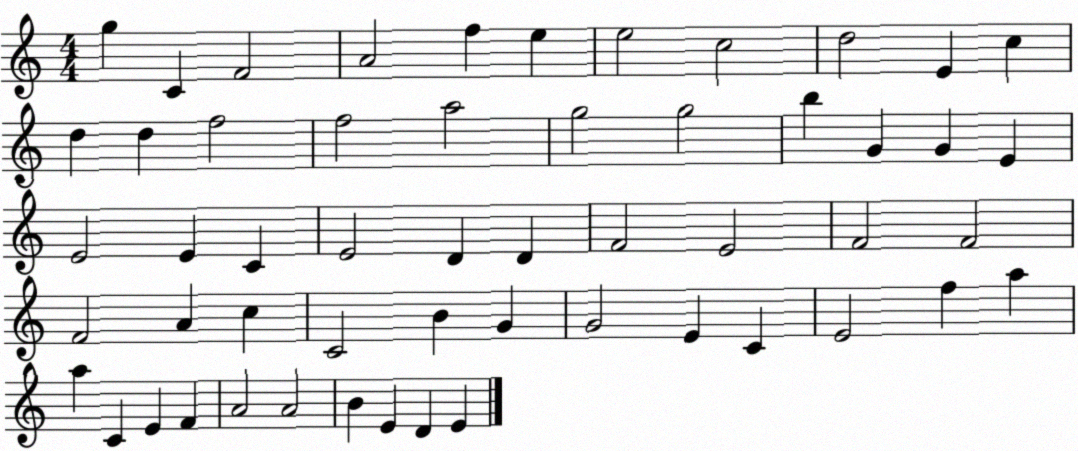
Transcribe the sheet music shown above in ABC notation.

X:1
T:
M:4/4
L:1/8
K:C
g2 C2 F4 | A4 f2 e2 | e4 c4 | d4 E2 c2 |
d2 d2 f4 | f4 a4 | g4 g4 | b2 G2 G2 E2 |
E4 E2 C2 | E4 D2 D2 | F4 E4 | F4 F4 |
F4 A2 c2 | C4 B2 G2 | G4 E2 C2 | E4 f2 a2 |
a2 C2 E2 F2 | A4 A4 | B2 E2 D2 E2 |]